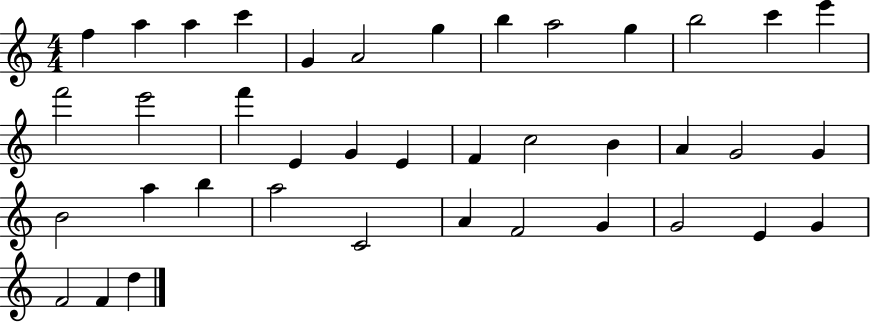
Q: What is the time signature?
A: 4/4